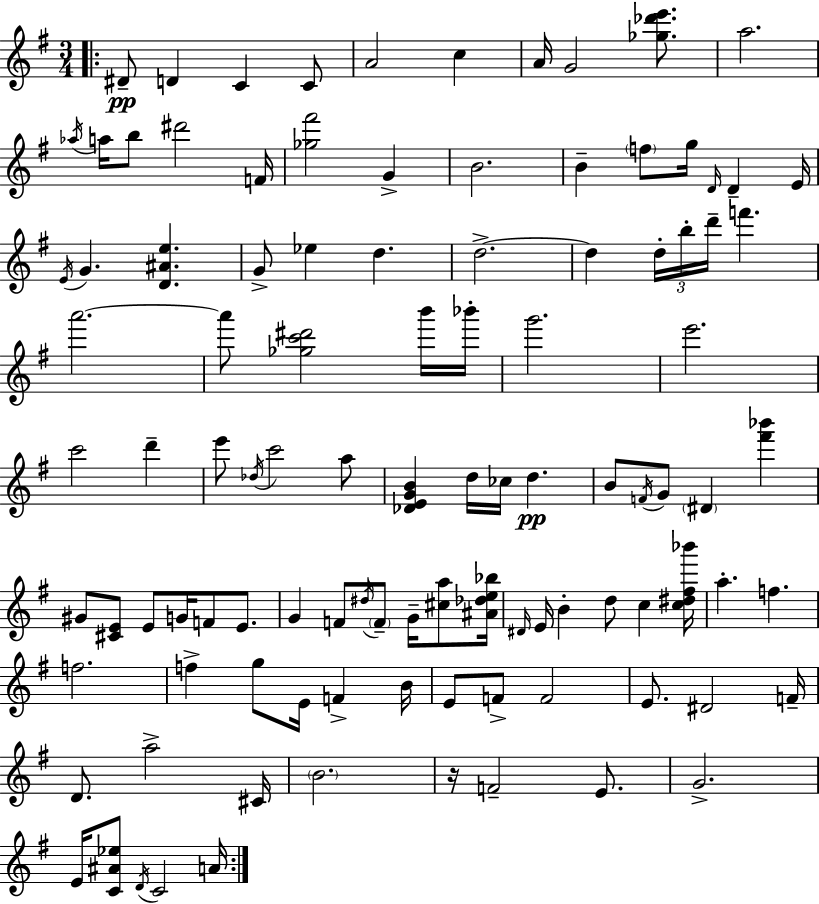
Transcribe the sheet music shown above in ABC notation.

X:1
T:
M:3/4
L:1/8
K:G
|: !pp!!tenuto!^D =D2 C2 C | A4 c2 | A/2 G4 [_g_d'e']3/2 | a6 |
{/_a/2} =a/2 b ^d'4 =F/2 | [_gf']4 !accent!=G2 | B6 | !tenuto!B2 =f g/2 {D/2} !tenuto!D2 E/2 |
{/E/2} G3 [D^Ae]3 | !accent!G _e2 d3 | !accent!d6- | d2 (3.d/2 .b/2 !tenuto!d'/2 =f'3 |
a'6- | a' [_gc'^d']4 b'/2 ._b'/2 | g'6 | e'6 |
c'4 !tenuto!d'2 | e' {/_d/2} c'4 a | [_DEGB]2 =d/2 _c/2 !pp!=d3 | B {/=F/2} G ^D2 [^f'_b']2 |
^G [^CE] E =G/2 =F E3/2 | G2 =F {/^d/2} !tenuto!=F !tenuto!G/2 [^ca] [^A_de_b]/2 | {^D/2} E/2 .B2 =d c2 [c^df_b']/2 | .a3 =f3 |
=f6 | !accent!=f2 g E/2 !accent!=F2 B/2 | E !accent!=F =F4 | E3/2 ^D4 !tenuto!=F/2 |
D3/2 !accent!a4 ^C/2 | B6 | z/2 !tenuto!=F4 E3/2 | !accent!G6 |
E/2 [C^A_e] {/D/2} C4 =A/2 :|